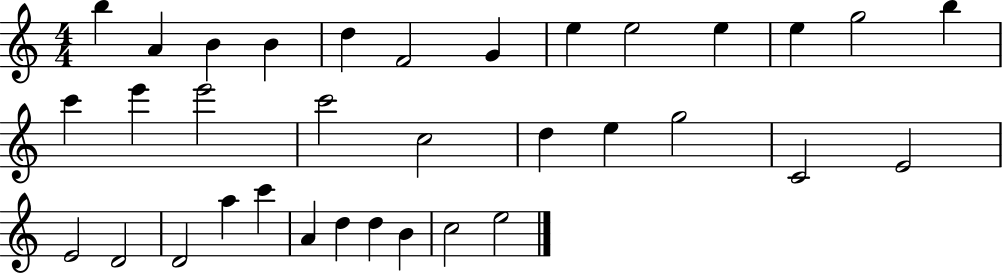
B5/q A4/q B4/q B4/q D5/q F4/h G4/q E5/q E5/h E5/q E5/q G5/h B5/q C6/q E6/q E6/h C6/h C5/h D5/q E5/q G5/h C4/h E4/h E4/h D4/h D4/h A5/q C6/q A4/q D5/q D5/q B4/q C5/h E5/h